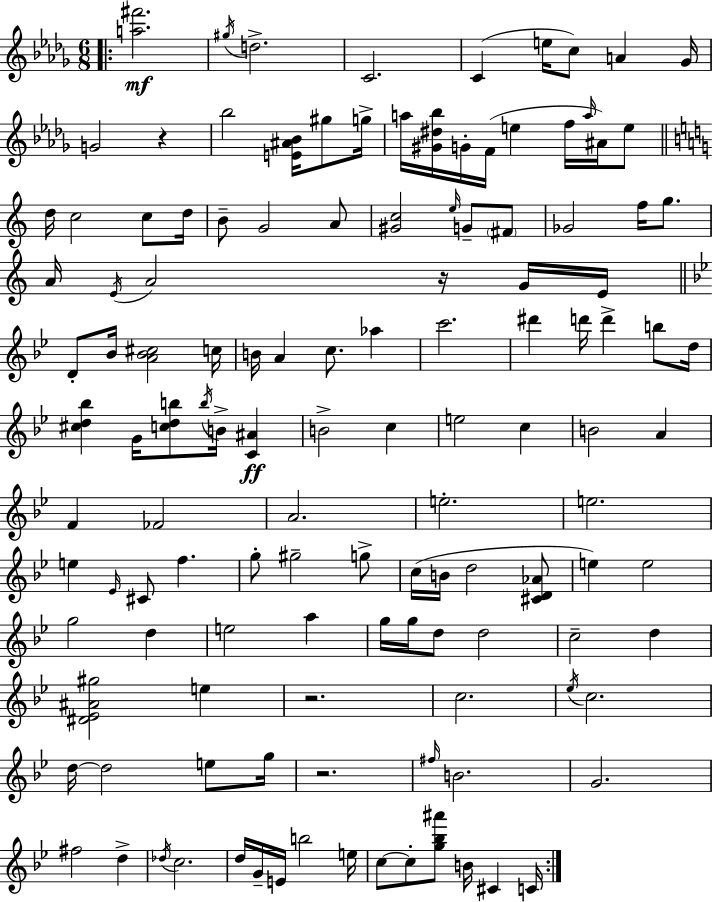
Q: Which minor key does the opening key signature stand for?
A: Bb minor